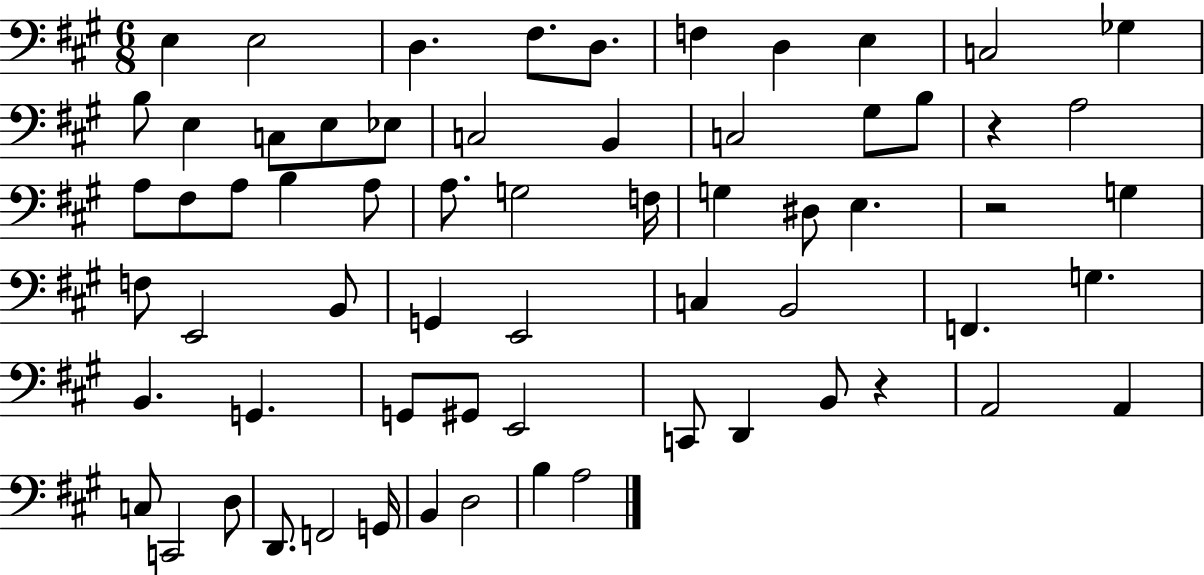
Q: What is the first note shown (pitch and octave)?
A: E3